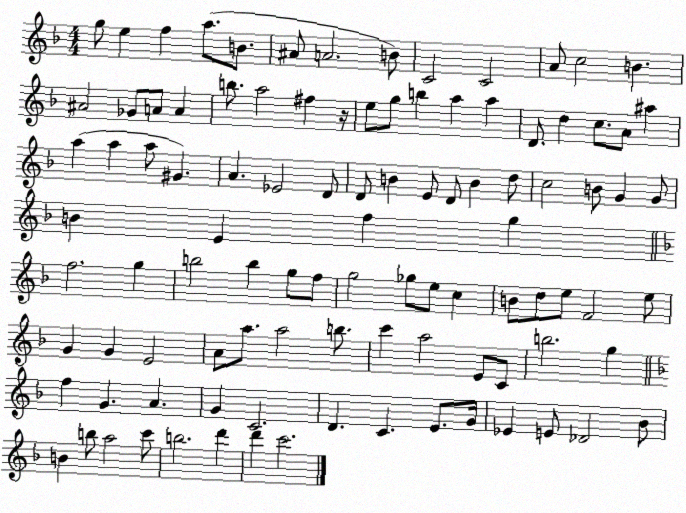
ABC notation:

X:1
T:
M:4/4
L:1/8
K:F
g e2 f2 (a3/2 =B3/2 | ^A =A6 =B) | C4 C4 | A c4 =B3 |
^A4 _G =A =A2 | =b3/2 a4 ^f2 z/2 | e g =b2 a2 a2 | D3/2 d2 c3/2 A ^a2 |
(a2 a2 a ^G3) | A3 _E4 D | D =B2 E D =B2 d | c4 =B G2 G |
=B2 E2 f2 g2 ||
K:F
f6 g2 | =b4 =b2 g f | g4 _g e c2 | =B d e F4 e |
G2 G2 E4 | A a3/2 a4 =b3/2 | c'2 a4 E C | =b6 g2 ||
K:F
f2 G3 A3 | G2 C6 | D3 C3 E3/2 G/2 | _E2 =E _D4 B |
=B2 =b a4 c' | =b6 d'2 | d'2 c'6 |]